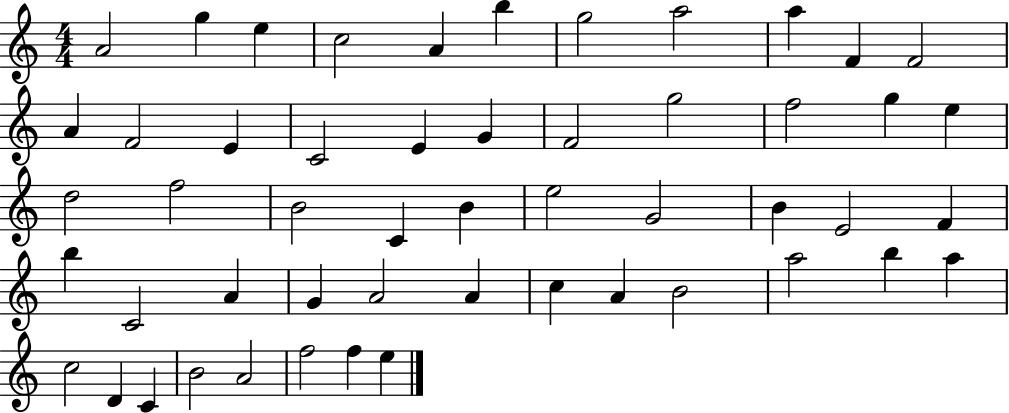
X:1
T:
M:4/4
L:1/8
K:C
A4 g2 e2 | c4 A2 b2 | g4 a4 | a2 F2 F4 |
A2 F4 E2 | C4 E2 G2 | F4 g4 | f4 g2 e2 |
d4 f4 | B4 C2 B2 | e4 G4 | B2 E4 F2 |
b2 C4 A2 | G2 A4 A2 | c2 A2 B4 | a4 b2 a2 |
c4 D2 C2 | B4 A4 | f4 f2 e2 |]